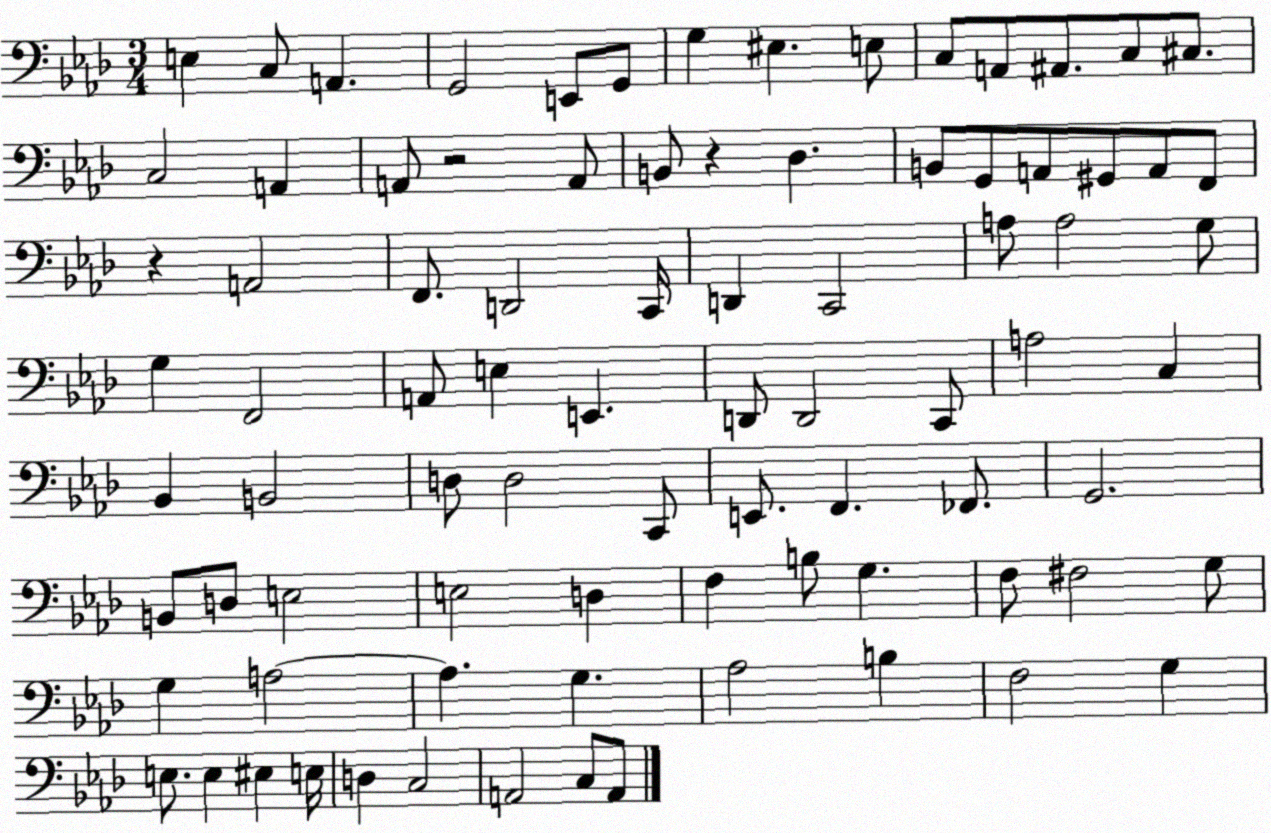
X:1
T:
M:3/4
L:1/8
K:Ab clef=bass
=E,2 C, =A,,3 | G,,4 =E,, G,, | G,2 ^E,3 =E, | C, =A,, ^A,,3/2 C, ^C,3/2 |
C,4 =A,,2 | =A,, z4 =A,, | =B,, z2 D,3 | =B,, G,, =A,, ^G,, =A,, F,, |
z2 =A,,4 | F,,3/2 =D,,4 C,,/2 | =D,,2 C,,4 | =A, =A,4 G, |
G,2 F,,4 | =A,, =E,2 =E,,3 | =D,, =D,,4 C,, | =A,4 C,2 |
B,,2 =B,,4 | =D, =D,4 C,, | =E,,3/2 F,,3 _F,,3/2 | G,,6 |
=B,, =D, =E,4 | =E,4 =D,2 | F,2 =B, G,3 | F, ^F,4 G, |
G,2 =A,4- | =A,3 G,3 | A,4 =B,2 | F,4 G,2 |
=E,3/2 =E,2 ^E,2 =E,/2 | =D,2 C,4 | =A,,4 C, =A,, |]